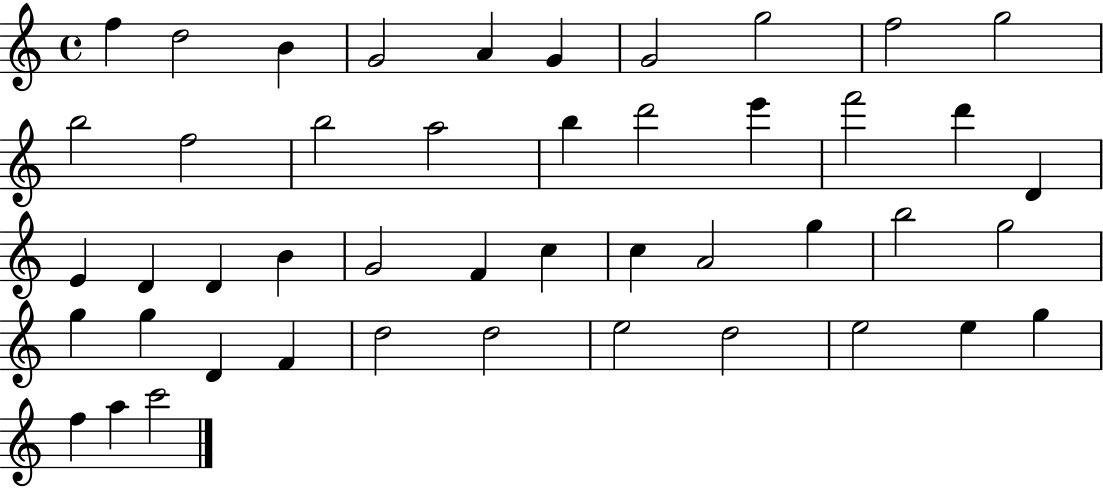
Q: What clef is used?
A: treble